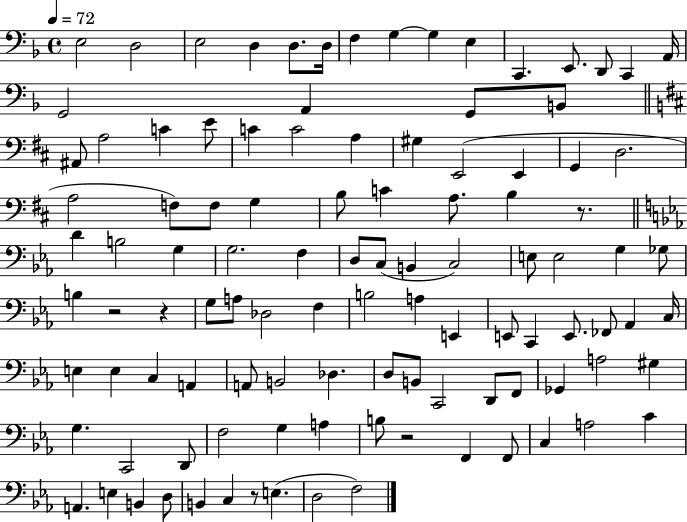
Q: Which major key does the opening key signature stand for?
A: F major